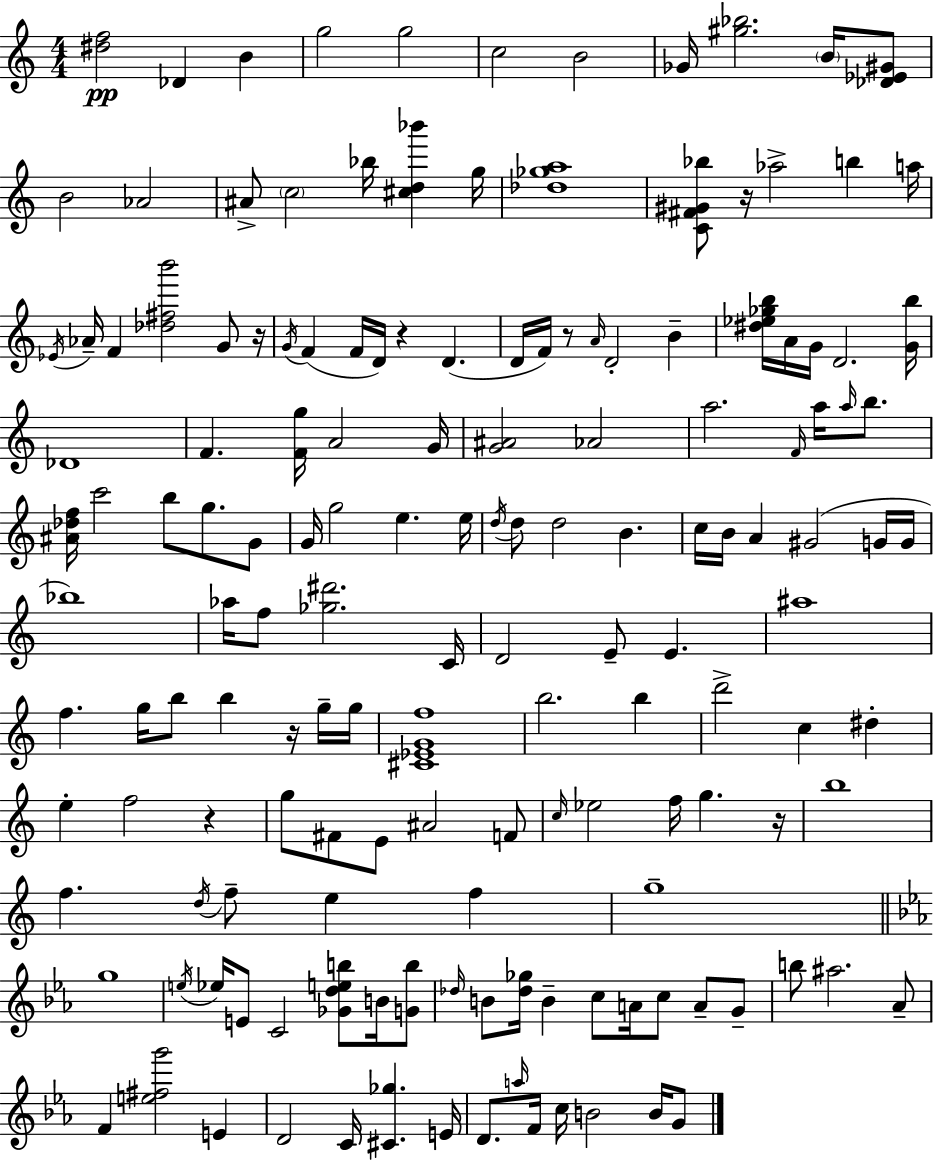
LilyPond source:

{
  \clef treble
  \numericTimeSignature
  \time 4/4
  \key c \major
  <dis'' f''>2\pp des'4 b'4 | g''2 g''2 | c''2 b'2 | ges'16 <gis'' bes''>2. \parenthesize b'16 <des' ees' gis'>8 | \break b'2 aes'2 | ais'8-> \parenthesize c''2 bes''16 <cis'' d'' bes'''>4 g''16 | <des'' ges'' a''>1 | <c' fis' gis' bes''>8 r16 aes''2-> b''4 a''16 | \break \acciaccatura { ees'16 } aes'16-- f'4 <des'' fis'' b'''>2 g'8 r16 | \acciaccatura { g'16 } f'4( f'16 d'16) r4 d'4.( | d'16 f'16) r8 \grace { a'16 } d'2-. b'4-- | <dis'' ees'' ges'' b''>16 a'16 g'16 d'2. <g' b''>16 | \break des'1 | f'4. <f' g''>16 a'2 g'16 | <g' ais'>2 aes'2 | a''2. \grace { f'16 } a''16 \grace { a''16 } b''8. | \break <ais' des'' f''>16 c'''2 b''8 g''8. g'8 | g'16 g''2 e''4. e''16 | \acciaccatura { d''16 } d''8 d''2 b'4. | c''16 b'16 a'4 gis'2( g'16 g'16 | \break bes''1) | aes''16 f''8 <ges'' dis'''>2. c'16 | d'2 e'8-- e'4. | ais''1 | \break f''4. g''16 b''8 b''4 r16 g''16-- g''16 | <cis' ees' g' f''>1 | b''2. b''4 | d'''2-> c''4 dis''4-. | \break e''4-. f''2 r4 | g''8 fis'8 e'8 ais'2 f'8 | \grace { c''16 } ees''2 f''16 g''4. r16 | b''1 | \break f''4. \acciaccatura { d''16 } f''8-- e''4 f''4 | g''1-- | \bar "||" \break \key ees \major g''1 | \acciaccatura { e''16 } ees''16 e'8 c'2 <ges' d'' e'' b''>8 b'16 <g' b''>8 | \grace { des''16 } b'8 <des'' ges''>16 b'4-- c''8 a'16 c''8 a'8-- g'8-- | b''8 ais''2. aes'8-- | \break f'4 <e'' fis'' g'''>2 e'4 | d'2 c'16 <cis' ges''>4. e'16 | d'8. \grace { a''16 } f'16 c''16 b'2 b'16 g'8 | \bar "|."
}